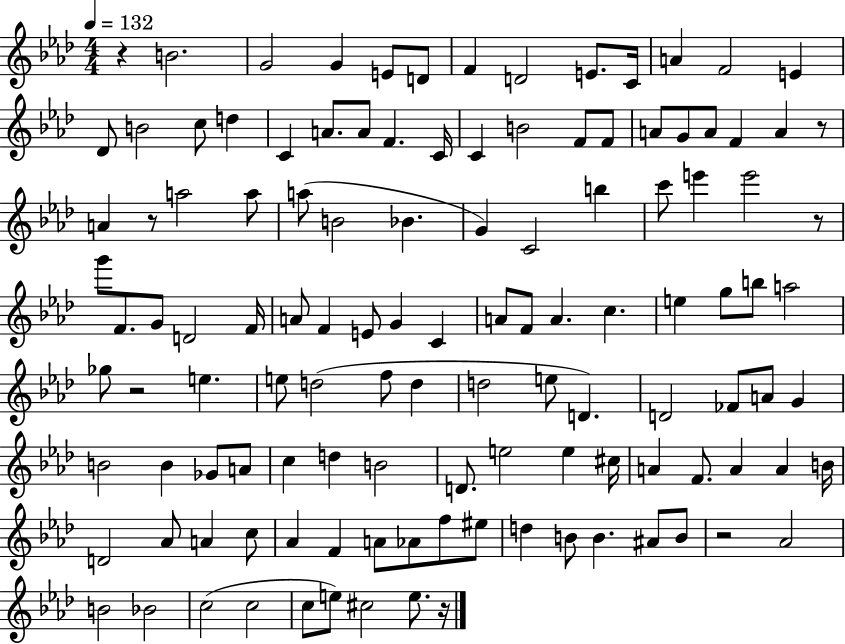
R/q B4/h. G4/h G4/q E4/e D4/e F4/q D4/h E4/e. C4/s A4/q F4/h E4/q Db4/e B4/h C5/e D5/q C4/q A4/e. A4/e F4/q. C4/s C4/q B4/h F4/e F4/e A4/e G4/e A4/e F4/q A4/q R/e A4/q R/e A5/h A5/e A5/e B4/h Bb4/q. G4/q C4/h B5/q C6/e E6/q E6/h R/e G6/e F4/e. G4/e D4/h F4/s A4/e F4/q E4/e G4/q C4/q A4/e F4/e A4/q. C5/q. E5/q G5/e B5/e A5/h Gb5/e R/h E5/q. E5/e D5/h F5/e D5/q D5/h E5/e D4/q. D4/h Fb4/e A4/e G4/q B4/h B4/q Gb4/e A4/e C5/q D5/q B4/h D4/e. E5/h E5/q C#5/s A4/q F4/e. A4/q A4/q B4/s D4/h Ab4/e A4/q C5/e Ab4/q F4/q A4/e Ab4/e F5/e E#5/e D5/q B4/e B4/q. A#4/e B4/e R/h Ab4/h B4/h Bb4/h C5/h C5/h C5/e E5/e C#5/h E5/e. R/s